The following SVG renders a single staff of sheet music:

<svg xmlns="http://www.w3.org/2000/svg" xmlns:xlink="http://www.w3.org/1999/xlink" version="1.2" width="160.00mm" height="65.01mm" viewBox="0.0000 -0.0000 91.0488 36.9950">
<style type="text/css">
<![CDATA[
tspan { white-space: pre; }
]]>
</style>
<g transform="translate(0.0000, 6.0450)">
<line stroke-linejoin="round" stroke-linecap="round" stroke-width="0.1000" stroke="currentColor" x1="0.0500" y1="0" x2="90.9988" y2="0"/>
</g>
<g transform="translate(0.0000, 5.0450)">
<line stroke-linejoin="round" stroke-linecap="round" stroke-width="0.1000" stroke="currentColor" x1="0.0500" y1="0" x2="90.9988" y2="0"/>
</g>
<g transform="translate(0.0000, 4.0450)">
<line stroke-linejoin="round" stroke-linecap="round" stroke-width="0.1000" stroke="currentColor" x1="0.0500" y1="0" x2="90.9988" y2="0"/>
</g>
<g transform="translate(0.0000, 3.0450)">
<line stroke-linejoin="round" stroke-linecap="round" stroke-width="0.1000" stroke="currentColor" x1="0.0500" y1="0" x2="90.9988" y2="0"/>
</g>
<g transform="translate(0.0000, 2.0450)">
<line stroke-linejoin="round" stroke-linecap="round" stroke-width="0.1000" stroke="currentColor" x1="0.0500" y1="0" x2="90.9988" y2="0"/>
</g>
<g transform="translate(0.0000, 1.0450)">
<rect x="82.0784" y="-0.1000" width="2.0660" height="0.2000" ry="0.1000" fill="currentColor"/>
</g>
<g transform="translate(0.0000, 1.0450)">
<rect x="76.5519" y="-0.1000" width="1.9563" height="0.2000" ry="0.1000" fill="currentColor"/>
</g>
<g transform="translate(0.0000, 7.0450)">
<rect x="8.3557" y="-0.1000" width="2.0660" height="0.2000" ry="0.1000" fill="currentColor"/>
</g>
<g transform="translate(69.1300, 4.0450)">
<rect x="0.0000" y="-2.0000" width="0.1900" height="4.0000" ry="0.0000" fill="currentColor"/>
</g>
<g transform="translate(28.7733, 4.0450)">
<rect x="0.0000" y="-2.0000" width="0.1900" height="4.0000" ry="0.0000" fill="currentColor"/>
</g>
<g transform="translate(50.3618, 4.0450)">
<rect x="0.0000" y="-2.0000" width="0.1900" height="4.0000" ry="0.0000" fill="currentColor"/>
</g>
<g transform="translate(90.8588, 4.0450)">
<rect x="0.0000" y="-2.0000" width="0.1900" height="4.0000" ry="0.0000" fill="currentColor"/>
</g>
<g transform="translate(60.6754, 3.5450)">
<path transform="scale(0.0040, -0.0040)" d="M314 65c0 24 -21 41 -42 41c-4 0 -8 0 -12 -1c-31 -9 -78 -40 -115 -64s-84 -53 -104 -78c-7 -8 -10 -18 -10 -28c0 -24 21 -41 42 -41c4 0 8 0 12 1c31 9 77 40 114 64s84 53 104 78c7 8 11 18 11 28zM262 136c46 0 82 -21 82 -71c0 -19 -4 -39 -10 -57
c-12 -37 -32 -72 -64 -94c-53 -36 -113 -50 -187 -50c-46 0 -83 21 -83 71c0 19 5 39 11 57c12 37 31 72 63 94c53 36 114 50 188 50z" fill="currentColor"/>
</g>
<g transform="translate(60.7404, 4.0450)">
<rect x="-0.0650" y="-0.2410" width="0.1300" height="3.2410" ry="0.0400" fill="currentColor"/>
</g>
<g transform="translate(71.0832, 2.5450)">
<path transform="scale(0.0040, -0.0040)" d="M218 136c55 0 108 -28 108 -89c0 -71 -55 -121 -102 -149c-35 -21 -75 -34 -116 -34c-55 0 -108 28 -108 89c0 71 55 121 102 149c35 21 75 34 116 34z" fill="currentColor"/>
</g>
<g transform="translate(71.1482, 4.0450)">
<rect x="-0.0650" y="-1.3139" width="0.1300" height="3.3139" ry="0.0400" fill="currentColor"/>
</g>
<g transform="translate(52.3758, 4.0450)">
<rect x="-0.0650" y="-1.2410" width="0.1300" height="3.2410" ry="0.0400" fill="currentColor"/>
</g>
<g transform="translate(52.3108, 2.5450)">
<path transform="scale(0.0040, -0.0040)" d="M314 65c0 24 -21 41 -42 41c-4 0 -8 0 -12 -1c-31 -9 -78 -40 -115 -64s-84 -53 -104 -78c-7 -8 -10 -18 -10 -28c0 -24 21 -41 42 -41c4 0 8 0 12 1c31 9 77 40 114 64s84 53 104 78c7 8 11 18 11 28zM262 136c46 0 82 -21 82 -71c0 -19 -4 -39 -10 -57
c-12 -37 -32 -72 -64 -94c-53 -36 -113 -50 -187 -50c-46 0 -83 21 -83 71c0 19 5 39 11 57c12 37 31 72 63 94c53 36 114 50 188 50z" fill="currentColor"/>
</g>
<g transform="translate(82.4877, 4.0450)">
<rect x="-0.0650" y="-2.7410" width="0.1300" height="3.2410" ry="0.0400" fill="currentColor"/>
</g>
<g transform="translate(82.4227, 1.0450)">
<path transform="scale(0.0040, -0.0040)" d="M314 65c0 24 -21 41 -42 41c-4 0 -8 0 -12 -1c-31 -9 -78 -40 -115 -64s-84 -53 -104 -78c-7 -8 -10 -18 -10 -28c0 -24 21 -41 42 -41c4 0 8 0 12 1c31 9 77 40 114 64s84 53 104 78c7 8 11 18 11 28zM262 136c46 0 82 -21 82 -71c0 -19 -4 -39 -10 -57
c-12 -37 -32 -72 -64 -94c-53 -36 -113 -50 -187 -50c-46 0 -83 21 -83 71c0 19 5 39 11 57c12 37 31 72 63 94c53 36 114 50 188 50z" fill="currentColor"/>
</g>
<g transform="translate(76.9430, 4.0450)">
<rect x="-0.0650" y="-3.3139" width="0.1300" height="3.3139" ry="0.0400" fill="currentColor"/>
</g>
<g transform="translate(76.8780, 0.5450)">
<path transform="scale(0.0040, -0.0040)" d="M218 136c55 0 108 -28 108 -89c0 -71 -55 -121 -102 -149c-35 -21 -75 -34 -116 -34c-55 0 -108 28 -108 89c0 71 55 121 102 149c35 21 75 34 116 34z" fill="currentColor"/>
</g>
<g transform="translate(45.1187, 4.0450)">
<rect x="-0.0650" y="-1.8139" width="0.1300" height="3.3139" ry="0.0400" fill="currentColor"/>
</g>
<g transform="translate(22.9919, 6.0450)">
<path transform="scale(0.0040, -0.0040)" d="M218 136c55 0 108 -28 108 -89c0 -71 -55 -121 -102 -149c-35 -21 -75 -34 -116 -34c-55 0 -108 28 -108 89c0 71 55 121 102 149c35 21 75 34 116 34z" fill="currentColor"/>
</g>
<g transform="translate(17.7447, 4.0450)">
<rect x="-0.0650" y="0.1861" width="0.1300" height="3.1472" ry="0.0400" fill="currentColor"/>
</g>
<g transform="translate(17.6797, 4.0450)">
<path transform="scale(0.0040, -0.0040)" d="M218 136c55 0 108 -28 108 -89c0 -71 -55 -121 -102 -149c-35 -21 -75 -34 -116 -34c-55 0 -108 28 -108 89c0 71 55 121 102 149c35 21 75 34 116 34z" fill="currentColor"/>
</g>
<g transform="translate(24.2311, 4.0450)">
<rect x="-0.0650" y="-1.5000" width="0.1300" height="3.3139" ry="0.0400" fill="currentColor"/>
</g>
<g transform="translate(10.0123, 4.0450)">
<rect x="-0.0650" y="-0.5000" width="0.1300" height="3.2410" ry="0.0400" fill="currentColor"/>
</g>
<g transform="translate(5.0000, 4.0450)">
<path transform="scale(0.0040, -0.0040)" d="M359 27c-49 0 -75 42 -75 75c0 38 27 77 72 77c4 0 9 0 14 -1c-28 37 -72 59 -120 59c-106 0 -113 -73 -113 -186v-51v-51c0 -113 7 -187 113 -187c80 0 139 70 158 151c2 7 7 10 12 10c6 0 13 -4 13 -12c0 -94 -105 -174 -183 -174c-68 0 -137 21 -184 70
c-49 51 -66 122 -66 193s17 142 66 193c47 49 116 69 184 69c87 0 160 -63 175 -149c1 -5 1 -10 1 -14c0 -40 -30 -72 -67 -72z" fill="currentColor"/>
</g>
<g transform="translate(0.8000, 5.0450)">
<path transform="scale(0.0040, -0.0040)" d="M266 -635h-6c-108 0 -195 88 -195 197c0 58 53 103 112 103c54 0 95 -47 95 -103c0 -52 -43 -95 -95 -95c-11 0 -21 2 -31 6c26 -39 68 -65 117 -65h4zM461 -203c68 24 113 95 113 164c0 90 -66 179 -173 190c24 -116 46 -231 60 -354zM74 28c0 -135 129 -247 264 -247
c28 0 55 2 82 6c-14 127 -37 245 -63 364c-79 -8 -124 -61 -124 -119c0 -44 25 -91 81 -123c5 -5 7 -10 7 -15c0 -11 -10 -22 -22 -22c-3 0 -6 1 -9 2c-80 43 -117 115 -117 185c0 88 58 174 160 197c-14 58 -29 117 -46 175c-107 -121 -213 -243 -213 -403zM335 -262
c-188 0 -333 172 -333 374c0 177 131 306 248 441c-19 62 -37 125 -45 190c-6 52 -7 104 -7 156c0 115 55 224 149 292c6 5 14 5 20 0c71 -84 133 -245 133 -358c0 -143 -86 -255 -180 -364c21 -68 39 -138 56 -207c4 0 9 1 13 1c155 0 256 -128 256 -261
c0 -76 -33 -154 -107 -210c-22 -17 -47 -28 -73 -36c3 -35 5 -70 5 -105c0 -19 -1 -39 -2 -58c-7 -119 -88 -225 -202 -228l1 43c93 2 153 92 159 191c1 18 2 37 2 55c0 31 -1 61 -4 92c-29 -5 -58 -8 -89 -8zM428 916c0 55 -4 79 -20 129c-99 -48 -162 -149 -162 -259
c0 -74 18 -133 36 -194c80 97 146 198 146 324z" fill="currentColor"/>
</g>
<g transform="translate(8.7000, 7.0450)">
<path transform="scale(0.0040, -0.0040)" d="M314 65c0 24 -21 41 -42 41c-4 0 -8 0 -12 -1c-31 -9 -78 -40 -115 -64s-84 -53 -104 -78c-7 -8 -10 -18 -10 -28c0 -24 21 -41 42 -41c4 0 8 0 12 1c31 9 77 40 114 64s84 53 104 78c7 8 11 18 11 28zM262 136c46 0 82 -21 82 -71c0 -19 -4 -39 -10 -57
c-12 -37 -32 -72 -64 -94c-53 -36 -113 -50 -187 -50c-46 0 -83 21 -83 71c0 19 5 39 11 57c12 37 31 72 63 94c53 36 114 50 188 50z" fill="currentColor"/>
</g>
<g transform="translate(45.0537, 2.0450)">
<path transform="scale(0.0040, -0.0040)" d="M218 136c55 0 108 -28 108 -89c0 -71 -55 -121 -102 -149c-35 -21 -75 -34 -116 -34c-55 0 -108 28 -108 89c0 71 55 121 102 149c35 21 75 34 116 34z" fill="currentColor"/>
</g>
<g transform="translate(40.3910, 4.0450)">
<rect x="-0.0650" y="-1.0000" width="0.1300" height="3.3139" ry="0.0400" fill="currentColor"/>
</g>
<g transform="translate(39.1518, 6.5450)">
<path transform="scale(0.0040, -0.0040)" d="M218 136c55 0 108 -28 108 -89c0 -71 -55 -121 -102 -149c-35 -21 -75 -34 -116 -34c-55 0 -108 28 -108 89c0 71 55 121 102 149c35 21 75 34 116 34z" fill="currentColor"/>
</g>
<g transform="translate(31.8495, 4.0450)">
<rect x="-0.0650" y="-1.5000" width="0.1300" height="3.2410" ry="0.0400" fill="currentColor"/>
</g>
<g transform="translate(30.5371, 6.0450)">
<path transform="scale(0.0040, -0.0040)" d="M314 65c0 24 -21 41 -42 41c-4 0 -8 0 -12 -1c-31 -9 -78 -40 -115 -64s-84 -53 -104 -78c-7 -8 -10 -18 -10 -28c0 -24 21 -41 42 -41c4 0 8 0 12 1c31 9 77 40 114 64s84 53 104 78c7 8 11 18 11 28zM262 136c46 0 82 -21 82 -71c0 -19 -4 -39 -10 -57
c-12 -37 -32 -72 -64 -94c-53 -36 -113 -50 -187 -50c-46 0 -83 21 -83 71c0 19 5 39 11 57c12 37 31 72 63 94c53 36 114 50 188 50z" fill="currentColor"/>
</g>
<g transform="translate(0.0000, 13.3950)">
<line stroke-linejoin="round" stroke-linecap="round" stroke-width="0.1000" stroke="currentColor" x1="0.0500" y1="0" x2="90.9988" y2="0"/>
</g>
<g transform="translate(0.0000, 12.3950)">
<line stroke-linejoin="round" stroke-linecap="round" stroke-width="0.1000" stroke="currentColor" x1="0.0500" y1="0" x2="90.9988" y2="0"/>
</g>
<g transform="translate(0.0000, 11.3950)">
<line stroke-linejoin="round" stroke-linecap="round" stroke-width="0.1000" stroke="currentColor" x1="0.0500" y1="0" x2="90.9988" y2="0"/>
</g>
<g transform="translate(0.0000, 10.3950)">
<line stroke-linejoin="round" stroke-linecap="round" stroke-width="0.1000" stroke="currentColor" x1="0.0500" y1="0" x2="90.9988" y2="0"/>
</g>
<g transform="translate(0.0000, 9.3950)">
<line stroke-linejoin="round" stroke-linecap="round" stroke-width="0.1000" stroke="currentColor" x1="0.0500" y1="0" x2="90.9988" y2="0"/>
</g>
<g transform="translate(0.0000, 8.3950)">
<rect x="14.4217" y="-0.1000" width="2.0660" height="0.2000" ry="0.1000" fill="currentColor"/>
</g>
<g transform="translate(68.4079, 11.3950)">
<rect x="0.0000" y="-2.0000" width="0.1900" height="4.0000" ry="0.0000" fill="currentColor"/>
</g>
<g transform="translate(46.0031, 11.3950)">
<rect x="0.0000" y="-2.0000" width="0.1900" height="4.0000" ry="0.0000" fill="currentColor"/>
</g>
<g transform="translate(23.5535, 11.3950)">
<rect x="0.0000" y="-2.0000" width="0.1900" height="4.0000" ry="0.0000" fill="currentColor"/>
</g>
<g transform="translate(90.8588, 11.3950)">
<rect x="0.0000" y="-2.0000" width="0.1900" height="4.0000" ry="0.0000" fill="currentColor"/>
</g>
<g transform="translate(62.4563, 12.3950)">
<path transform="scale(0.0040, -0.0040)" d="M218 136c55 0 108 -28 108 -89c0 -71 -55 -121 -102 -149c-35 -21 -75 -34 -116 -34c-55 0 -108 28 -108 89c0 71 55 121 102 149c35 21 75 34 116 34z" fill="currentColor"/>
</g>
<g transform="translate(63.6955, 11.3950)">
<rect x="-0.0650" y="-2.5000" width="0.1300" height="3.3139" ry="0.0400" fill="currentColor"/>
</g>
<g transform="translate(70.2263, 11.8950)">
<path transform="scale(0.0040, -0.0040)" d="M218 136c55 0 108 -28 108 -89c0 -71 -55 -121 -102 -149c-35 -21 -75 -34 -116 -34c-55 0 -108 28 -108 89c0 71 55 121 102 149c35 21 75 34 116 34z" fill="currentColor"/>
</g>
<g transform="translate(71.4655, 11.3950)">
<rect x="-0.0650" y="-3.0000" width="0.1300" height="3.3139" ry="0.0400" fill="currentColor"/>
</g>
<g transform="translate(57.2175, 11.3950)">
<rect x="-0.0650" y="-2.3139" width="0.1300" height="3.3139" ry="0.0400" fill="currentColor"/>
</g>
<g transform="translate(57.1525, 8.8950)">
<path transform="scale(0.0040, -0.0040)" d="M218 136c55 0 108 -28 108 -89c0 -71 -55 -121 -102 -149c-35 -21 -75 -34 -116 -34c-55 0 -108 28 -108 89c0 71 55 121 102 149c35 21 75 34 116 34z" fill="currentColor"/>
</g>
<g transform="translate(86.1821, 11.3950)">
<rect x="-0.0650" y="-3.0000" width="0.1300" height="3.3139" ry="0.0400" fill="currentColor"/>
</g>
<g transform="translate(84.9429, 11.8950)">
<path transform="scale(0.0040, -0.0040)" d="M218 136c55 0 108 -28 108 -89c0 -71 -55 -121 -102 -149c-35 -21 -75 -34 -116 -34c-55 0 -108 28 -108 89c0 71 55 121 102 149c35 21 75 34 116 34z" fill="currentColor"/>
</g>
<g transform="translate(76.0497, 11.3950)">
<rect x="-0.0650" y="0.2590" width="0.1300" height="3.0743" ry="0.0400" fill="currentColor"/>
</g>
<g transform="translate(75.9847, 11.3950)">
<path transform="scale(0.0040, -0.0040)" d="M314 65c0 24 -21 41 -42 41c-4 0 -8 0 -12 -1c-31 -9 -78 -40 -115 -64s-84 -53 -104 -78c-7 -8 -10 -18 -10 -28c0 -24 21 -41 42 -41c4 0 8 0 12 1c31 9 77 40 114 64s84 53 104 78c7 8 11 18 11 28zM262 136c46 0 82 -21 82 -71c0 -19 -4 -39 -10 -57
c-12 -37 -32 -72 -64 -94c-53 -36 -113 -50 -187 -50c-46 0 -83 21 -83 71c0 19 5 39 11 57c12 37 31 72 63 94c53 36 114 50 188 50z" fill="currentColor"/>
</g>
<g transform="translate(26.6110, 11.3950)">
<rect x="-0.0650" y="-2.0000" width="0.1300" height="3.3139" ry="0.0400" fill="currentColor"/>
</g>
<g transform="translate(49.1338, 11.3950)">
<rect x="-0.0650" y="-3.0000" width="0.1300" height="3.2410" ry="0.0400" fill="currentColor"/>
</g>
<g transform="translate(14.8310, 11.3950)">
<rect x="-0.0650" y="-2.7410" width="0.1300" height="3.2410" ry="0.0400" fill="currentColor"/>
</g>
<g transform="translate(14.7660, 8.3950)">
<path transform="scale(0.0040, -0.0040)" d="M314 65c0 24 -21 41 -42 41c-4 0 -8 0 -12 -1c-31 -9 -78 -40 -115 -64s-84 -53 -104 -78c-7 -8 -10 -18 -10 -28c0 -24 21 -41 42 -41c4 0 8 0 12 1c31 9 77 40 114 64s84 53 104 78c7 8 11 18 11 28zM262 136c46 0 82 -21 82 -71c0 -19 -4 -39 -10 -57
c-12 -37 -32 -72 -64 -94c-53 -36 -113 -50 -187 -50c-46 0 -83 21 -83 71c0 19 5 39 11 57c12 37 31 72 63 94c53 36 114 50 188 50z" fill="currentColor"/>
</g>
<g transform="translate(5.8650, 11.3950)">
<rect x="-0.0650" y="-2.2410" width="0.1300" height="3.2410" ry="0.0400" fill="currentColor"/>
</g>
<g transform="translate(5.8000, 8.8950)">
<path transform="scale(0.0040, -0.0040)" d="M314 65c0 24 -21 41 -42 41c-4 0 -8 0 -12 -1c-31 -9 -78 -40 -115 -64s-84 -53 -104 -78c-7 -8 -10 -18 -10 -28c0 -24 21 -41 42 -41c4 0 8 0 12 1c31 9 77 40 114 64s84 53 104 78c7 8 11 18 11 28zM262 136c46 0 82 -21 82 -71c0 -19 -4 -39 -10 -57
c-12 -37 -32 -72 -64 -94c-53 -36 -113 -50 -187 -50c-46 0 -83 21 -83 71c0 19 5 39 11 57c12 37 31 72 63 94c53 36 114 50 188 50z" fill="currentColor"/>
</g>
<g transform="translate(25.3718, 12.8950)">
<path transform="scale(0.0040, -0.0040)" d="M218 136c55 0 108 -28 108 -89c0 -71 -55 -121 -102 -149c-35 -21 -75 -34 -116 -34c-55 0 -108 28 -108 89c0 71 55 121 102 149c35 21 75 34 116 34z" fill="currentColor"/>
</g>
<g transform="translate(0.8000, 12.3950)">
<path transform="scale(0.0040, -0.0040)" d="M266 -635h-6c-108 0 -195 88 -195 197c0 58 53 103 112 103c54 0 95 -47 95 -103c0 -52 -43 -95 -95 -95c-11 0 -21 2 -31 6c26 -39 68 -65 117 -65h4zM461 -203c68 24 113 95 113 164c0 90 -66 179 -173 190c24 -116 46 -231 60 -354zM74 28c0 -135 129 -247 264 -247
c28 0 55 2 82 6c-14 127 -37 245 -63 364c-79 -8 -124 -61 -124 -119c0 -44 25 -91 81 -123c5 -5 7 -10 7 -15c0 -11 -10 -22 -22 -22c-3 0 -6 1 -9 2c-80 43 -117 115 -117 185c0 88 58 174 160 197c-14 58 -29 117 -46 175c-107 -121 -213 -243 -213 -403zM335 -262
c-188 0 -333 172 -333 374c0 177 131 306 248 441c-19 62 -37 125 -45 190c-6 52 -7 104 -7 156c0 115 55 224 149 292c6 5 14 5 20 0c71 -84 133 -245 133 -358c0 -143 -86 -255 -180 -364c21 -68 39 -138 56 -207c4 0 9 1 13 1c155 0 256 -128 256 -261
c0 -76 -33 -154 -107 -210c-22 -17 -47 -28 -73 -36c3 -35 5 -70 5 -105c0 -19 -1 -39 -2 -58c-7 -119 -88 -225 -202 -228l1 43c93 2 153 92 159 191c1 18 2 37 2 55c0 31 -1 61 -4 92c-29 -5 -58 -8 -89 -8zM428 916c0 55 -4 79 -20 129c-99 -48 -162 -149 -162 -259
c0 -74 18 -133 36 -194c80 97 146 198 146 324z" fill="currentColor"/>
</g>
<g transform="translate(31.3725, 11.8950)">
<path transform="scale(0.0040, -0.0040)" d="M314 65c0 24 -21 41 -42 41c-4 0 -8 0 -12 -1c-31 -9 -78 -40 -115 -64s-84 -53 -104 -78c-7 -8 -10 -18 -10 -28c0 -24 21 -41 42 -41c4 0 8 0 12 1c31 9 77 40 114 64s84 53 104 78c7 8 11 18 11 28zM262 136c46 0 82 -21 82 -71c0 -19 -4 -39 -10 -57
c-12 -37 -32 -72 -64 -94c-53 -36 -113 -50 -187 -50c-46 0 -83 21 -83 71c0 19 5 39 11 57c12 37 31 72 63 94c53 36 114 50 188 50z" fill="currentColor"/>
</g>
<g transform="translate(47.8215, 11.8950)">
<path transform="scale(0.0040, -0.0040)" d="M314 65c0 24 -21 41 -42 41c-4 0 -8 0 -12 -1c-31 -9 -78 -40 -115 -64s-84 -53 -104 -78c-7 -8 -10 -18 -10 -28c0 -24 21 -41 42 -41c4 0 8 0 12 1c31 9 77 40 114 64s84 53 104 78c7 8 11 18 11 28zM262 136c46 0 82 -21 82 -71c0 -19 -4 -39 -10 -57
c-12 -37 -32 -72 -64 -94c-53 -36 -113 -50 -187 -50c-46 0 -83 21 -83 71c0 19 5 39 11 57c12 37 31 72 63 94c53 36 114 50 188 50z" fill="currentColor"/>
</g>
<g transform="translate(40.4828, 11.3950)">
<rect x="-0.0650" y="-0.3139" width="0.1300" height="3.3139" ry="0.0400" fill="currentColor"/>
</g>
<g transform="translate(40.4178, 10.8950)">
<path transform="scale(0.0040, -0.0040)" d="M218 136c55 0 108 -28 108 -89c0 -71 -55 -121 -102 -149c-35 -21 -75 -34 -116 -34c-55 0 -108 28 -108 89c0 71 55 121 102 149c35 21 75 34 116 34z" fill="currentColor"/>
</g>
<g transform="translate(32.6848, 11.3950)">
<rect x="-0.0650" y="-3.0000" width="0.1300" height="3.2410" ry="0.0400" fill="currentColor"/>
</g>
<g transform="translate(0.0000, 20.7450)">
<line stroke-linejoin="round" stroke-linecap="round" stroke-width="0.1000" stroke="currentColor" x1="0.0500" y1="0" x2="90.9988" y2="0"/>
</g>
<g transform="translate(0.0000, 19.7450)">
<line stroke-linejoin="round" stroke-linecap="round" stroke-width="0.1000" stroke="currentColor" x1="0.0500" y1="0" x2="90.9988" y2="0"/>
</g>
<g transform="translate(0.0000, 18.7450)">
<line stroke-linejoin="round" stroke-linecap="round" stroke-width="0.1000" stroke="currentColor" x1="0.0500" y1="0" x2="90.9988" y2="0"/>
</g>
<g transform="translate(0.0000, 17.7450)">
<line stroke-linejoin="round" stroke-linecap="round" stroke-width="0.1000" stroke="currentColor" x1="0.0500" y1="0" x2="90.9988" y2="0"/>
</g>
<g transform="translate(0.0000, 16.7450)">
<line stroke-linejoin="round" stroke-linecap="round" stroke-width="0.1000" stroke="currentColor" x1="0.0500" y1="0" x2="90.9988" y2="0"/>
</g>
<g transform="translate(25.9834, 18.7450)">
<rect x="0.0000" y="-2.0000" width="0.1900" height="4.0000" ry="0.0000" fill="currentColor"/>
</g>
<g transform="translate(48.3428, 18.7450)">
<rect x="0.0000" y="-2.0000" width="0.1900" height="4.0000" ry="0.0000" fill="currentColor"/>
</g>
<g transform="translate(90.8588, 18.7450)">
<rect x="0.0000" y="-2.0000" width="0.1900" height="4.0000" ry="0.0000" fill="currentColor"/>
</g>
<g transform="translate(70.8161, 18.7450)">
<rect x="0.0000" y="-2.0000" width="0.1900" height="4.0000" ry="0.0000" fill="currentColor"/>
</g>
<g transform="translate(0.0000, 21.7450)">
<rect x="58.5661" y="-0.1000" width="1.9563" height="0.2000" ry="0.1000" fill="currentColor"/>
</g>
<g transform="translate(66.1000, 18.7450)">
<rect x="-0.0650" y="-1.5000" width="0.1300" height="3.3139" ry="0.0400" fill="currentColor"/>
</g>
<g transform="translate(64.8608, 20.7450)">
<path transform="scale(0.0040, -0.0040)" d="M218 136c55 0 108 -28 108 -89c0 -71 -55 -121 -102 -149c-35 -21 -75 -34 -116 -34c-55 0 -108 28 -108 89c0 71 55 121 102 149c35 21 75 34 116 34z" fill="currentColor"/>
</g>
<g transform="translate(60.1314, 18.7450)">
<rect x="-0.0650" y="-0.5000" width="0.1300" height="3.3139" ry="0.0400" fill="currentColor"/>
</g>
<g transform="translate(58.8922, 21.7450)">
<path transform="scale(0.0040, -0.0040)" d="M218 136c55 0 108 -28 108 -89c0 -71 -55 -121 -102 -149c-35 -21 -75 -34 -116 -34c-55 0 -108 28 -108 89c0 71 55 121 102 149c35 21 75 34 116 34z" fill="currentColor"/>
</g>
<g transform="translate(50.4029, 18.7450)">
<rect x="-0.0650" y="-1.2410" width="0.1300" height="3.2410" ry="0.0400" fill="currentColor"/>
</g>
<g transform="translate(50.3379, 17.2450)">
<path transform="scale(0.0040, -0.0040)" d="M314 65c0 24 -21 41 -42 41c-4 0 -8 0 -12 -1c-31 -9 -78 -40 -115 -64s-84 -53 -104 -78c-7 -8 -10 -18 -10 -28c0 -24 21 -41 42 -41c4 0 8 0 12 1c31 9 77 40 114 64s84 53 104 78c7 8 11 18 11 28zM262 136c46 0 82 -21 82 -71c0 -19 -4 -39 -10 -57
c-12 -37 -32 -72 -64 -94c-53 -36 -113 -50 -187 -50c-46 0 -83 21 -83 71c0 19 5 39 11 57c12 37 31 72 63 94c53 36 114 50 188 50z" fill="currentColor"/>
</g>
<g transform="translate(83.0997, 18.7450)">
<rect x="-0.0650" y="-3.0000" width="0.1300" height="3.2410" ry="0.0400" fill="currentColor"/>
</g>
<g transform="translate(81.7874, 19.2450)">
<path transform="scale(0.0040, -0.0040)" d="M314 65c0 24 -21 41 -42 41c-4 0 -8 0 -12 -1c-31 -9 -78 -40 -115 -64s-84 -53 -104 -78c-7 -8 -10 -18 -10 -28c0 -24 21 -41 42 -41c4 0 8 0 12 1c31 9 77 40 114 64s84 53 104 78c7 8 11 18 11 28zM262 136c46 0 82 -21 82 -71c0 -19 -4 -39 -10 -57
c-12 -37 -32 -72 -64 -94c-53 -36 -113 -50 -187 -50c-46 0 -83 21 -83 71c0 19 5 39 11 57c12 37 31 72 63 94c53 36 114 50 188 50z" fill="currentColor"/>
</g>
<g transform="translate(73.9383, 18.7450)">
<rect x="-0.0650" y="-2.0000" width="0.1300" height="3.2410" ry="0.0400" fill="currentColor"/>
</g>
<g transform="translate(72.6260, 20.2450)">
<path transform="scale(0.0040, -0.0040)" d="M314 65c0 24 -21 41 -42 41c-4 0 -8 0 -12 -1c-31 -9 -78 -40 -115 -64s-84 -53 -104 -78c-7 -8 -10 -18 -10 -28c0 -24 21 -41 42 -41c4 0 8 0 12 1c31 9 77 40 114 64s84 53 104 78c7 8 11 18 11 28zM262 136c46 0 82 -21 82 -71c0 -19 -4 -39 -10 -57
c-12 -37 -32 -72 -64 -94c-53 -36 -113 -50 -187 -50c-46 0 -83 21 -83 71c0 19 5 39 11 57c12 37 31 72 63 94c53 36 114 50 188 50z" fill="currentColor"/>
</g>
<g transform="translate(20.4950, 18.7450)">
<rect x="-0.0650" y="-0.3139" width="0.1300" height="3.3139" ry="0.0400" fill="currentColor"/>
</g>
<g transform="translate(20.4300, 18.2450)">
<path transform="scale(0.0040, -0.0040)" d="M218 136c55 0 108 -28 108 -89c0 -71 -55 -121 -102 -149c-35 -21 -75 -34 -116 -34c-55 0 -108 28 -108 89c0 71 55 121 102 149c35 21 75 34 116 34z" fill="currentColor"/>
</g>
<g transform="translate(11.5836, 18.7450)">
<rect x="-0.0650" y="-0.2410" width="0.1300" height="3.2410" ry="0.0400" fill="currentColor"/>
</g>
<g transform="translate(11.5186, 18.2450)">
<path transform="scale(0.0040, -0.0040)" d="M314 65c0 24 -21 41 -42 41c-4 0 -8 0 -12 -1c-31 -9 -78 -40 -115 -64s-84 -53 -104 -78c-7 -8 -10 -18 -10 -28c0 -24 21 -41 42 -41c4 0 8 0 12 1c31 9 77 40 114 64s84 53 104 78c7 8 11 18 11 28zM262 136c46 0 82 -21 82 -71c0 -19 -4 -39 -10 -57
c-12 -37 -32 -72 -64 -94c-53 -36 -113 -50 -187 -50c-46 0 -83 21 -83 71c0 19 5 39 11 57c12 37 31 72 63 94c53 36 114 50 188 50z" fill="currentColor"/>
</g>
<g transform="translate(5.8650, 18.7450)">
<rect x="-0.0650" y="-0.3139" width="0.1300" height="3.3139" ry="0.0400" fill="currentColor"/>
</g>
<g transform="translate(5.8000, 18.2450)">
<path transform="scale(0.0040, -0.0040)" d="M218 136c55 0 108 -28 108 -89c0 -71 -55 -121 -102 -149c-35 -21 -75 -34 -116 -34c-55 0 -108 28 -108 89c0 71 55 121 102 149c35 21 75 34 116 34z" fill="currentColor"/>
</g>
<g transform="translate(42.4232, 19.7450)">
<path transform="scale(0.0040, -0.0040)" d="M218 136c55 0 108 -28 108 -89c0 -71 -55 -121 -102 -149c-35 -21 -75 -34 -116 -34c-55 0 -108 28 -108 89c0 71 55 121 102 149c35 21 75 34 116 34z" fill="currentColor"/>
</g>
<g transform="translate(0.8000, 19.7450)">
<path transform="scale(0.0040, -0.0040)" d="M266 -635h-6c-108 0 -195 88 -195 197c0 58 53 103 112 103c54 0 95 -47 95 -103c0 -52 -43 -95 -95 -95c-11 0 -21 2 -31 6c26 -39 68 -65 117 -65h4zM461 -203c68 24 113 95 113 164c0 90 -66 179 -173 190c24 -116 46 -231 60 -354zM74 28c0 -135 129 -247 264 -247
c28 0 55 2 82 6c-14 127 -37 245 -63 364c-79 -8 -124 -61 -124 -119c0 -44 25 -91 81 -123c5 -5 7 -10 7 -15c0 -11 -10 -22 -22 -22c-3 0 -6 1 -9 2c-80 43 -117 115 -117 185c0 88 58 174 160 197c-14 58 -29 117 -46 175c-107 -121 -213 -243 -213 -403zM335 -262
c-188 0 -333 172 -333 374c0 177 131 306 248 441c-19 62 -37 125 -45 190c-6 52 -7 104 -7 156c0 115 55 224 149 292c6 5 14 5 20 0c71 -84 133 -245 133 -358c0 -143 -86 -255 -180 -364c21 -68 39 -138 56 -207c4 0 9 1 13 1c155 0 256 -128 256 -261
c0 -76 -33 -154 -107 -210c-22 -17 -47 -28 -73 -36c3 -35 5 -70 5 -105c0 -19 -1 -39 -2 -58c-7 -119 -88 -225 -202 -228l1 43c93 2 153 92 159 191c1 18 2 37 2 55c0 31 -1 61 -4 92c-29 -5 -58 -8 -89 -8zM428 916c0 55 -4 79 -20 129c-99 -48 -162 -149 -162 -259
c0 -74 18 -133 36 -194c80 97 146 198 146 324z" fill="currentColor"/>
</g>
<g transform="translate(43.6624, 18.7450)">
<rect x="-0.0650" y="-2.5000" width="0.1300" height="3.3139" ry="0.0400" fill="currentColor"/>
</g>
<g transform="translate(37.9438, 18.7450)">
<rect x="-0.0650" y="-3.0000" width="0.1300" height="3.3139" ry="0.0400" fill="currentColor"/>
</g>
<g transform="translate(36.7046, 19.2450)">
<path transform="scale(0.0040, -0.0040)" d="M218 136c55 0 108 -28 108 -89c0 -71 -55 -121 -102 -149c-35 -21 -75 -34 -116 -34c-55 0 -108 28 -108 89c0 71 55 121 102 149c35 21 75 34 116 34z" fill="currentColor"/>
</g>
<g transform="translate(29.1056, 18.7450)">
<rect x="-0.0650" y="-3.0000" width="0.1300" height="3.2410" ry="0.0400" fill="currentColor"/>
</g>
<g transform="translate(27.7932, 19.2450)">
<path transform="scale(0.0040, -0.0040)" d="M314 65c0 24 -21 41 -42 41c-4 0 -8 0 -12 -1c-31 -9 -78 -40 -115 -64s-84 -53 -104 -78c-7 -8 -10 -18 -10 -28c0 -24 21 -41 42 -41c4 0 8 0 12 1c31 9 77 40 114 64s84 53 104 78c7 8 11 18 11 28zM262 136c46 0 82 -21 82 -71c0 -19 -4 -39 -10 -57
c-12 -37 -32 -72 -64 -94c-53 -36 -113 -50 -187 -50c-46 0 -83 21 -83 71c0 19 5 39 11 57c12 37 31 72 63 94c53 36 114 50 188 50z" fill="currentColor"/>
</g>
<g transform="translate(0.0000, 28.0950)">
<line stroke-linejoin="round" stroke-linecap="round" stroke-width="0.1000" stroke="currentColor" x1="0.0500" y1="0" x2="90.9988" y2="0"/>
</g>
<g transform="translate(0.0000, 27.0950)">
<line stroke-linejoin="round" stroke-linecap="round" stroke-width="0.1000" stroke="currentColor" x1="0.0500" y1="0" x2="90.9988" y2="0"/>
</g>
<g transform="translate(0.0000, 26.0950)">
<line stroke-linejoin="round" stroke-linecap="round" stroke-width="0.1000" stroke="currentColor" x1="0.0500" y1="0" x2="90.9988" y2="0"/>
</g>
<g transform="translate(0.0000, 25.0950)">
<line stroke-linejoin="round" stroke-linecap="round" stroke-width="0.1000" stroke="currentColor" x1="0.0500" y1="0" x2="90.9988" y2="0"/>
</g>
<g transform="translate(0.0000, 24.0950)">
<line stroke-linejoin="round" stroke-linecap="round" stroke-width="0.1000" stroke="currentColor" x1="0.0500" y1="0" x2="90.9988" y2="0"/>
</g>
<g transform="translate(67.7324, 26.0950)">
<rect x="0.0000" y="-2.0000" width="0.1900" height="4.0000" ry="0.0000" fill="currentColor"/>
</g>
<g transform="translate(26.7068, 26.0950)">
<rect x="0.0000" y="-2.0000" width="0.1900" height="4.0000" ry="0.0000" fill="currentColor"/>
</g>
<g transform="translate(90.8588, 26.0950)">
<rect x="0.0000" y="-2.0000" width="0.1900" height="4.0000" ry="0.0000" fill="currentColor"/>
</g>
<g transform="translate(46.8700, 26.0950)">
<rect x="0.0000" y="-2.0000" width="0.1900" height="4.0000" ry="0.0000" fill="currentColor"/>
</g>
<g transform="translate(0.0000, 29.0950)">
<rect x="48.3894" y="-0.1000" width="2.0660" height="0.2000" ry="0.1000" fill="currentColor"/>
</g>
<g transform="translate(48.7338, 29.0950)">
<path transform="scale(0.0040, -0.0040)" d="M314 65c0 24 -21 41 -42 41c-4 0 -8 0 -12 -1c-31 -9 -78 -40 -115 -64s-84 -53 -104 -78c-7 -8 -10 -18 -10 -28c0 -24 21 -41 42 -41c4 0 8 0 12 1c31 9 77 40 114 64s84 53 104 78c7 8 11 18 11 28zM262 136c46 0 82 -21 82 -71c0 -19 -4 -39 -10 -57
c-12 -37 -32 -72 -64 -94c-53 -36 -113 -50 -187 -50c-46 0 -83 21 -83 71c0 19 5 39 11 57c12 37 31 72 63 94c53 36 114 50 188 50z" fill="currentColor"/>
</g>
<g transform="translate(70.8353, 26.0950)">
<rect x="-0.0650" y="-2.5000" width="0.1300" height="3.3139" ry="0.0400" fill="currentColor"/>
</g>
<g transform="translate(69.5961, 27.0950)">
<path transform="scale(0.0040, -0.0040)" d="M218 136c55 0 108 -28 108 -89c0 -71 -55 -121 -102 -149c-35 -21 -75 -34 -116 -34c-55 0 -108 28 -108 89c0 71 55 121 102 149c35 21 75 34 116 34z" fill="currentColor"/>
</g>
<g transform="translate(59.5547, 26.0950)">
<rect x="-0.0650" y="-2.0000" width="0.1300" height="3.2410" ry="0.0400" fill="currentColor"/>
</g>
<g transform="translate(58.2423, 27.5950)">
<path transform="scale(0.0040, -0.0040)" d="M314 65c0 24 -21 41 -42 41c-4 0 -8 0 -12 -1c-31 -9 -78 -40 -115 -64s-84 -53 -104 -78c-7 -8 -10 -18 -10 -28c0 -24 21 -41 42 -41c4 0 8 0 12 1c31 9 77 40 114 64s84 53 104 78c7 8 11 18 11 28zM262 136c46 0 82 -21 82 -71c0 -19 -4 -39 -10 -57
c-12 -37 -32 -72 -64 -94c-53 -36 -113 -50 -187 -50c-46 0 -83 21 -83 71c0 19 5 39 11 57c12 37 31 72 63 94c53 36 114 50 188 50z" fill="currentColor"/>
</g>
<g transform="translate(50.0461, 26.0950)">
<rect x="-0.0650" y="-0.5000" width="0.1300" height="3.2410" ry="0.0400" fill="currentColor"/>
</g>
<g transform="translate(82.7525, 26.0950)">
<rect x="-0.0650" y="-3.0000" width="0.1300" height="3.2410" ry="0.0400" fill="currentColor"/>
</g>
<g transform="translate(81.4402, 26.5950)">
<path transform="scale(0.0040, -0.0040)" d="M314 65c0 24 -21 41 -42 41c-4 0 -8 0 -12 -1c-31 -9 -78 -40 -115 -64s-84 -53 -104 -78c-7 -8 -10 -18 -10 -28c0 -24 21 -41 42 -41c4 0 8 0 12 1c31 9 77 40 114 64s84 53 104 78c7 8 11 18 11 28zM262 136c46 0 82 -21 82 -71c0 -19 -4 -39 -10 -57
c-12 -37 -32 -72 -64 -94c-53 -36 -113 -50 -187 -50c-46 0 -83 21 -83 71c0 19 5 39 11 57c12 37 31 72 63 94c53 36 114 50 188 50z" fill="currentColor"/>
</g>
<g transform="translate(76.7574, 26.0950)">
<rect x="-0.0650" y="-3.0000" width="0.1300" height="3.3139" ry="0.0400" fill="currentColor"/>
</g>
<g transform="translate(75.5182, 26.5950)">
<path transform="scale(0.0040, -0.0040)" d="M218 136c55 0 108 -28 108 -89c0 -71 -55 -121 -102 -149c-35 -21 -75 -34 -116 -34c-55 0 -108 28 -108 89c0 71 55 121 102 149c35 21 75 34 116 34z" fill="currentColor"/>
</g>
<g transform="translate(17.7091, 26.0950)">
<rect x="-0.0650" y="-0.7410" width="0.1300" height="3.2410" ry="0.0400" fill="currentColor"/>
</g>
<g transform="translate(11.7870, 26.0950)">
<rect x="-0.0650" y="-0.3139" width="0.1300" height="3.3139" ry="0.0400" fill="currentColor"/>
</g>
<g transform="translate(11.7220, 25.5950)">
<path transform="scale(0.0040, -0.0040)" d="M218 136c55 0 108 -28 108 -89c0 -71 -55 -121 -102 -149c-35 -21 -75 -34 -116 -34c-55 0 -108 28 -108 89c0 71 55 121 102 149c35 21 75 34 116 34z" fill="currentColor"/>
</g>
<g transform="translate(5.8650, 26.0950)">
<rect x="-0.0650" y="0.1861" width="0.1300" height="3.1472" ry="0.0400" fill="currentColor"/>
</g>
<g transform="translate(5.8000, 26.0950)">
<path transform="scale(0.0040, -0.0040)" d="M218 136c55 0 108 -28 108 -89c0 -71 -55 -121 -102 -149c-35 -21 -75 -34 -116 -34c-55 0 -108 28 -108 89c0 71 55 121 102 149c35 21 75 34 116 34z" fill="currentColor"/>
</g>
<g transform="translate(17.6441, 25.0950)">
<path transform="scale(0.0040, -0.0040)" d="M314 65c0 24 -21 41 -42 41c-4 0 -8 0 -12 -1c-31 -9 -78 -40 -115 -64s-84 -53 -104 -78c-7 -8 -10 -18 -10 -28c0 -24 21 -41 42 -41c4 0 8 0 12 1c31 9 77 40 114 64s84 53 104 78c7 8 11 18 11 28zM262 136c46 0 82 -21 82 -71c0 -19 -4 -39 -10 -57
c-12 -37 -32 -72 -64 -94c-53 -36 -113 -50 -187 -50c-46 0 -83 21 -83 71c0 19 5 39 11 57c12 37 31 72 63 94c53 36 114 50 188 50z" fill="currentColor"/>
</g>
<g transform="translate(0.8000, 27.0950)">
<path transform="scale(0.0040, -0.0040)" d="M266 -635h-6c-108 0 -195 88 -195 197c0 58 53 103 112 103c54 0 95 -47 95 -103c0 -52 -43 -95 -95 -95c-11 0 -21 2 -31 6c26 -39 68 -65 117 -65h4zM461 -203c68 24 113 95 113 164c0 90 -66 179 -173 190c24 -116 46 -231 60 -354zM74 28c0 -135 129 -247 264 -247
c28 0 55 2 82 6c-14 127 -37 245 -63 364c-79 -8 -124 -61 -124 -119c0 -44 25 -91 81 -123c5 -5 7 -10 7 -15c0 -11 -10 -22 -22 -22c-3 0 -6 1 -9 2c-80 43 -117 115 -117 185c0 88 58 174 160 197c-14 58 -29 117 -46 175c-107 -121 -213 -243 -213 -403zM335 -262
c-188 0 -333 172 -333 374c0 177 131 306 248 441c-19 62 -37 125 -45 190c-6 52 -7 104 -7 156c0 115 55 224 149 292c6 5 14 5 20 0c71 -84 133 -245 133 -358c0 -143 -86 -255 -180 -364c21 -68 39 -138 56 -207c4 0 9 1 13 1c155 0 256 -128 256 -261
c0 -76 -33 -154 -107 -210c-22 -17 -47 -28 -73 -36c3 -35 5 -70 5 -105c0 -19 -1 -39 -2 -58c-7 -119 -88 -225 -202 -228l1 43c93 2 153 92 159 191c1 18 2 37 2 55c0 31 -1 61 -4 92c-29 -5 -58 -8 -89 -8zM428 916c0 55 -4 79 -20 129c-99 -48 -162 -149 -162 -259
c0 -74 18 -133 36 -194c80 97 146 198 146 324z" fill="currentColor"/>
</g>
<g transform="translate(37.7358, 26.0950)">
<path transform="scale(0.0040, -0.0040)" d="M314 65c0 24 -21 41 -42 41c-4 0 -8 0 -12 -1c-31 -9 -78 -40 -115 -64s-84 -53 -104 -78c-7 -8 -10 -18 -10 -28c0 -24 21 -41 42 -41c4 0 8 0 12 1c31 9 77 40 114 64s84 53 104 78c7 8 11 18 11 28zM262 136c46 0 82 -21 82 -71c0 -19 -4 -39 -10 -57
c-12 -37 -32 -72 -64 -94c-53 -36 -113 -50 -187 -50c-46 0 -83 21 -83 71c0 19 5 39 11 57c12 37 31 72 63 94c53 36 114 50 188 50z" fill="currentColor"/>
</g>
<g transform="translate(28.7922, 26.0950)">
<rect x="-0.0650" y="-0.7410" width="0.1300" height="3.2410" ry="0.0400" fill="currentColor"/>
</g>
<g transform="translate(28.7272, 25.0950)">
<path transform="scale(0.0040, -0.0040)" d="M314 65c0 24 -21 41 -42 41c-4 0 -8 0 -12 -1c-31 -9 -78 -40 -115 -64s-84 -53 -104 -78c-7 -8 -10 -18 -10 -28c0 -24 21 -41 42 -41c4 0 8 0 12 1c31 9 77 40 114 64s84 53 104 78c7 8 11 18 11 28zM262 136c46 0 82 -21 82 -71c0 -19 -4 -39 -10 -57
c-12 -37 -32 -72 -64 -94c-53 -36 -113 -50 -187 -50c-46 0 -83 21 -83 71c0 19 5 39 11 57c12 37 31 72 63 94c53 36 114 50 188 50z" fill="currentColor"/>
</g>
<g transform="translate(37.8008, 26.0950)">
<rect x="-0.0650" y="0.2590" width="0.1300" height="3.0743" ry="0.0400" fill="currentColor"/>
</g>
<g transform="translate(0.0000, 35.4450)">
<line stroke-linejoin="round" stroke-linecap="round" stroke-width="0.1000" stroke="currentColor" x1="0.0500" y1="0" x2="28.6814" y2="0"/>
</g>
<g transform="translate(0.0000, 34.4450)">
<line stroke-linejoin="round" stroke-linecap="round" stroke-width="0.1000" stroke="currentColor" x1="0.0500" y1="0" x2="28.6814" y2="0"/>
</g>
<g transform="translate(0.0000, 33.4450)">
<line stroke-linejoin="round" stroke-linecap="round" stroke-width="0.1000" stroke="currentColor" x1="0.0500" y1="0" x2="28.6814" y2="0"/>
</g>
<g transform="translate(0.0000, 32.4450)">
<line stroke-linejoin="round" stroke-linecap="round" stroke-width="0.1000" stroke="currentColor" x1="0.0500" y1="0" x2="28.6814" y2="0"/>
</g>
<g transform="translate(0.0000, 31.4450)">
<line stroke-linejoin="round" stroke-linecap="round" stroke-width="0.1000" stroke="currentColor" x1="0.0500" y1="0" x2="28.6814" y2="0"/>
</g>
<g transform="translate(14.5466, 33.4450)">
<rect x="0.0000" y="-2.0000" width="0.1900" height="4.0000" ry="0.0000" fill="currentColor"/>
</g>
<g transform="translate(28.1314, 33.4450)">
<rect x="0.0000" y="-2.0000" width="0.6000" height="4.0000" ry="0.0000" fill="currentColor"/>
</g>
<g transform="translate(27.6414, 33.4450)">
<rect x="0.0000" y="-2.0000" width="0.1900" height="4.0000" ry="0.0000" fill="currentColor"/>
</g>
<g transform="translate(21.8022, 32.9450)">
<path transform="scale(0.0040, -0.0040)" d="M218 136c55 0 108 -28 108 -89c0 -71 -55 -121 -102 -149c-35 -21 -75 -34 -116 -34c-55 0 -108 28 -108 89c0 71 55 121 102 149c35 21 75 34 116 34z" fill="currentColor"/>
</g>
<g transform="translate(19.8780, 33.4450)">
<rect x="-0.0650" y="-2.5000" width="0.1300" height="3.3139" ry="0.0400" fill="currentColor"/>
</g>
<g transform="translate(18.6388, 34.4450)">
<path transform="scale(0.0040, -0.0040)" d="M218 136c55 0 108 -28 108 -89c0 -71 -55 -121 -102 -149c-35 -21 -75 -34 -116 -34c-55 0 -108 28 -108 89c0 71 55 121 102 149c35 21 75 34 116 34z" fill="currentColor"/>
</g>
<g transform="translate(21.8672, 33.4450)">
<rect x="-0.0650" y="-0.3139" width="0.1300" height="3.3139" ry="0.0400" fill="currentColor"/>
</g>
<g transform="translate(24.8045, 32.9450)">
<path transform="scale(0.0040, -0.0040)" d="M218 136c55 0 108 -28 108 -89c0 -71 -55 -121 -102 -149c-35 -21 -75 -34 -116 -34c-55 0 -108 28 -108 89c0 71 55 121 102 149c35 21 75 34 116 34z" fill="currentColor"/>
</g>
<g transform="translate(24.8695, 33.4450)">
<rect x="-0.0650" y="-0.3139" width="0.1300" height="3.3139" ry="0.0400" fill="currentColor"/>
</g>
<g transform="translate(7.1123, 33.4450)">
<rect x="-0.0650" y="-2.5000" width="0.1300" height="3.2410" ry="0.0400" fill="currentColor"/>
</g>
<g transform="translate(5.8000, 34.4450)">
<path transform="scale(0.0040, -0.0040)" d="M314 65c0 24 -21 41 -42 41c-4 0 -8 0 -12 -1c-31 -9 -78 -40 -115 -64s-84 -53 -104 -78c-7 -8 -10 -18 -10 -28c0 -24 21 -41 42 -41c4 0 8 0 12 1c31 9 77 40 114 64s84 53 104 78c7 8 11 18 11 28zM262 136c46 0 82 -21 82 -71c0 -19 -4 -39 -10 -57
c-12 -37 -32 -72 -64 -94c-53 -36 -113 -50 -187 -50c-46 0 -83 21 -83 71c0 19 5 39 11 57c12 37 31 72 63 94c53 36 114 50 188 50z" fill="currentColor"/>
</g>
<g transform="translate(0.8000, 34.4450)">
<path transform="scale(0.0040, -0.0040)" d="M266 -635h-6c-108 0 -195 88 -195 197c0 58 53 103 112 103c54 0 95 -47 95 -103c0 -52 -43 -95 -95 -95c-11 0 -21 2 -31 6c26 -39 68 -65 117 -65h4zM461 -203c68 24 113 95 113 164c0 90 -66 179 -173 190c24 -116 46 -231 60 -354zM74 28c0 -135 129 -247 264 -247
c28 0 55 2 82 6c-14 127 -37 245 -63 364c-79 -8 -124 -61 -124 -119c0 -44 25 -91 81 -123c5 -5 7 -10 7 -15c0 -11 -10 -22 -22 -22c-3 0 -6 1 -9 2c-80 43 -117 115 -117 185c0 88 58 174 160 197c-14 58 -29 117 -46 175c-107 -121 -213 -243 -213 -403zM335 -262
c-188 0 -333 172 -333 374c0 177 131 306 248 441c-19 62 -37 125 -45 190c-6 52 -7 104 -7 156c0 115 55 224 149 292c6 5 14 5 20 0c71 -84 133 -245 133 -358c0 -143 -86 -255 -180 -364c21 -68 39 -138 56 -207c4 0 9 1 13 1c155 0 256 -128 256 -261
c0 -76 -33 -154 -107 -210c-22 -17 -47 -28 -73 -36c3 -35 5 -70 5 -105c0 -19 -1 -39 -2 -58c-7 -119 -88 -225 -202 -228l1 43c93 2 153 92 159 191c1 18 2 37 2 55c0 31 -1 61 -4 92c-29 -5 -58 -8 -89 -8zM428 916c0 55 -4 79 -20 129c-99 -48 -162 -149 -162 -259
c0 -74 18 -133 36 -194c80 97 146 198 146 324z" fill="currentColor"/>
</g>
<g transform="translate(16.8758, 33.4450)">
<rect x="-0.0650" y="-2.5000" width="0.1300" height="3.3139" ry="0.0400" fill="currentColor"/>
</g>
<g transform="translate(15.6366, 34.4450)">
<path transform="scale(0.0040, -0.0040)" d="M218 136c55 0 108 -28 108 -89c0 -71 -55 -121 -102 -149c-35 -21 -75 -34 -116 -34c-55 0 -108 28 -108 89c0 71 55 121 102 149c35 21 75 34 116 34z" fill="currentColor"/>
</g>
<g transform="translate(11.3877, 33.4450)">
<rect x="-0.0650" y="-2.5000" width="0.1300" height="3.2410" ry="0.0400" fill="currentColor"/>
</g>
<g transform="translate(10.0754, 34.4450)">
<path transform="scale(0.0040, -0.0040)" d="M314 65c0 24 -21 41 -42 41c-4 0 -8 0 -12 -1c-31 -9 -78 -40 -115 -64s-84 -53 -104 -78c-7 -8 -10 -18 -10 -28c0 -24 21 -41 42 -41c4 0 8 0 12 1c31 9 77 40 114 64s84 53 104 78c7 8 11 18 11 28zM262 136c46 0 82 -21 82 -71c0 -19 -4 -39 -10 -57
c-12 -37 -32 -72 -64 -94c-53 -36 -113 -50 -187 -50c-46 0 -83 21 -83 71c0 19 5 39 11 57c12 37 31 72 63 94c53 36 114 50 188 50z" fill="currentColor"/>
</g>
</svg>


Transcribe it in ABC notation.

X:1
T:
M:C
L:1/8
K:C
C4 B2 E2 | E4 D2 f2 | e4 c4 | e2 b2 a4 |
g4 a4 | F2 A4 c2 | A4 g2 G2 | A2 B4 A2 |
c2 c4 c2 | A4 A2 G2 | e4 C2 E2 | F4 A4 |
B2 c2 d4 | d4 B4 | C4 F4 | G2 A2 A4 |
G4 G4 | G2 G2 c2 c2 |]